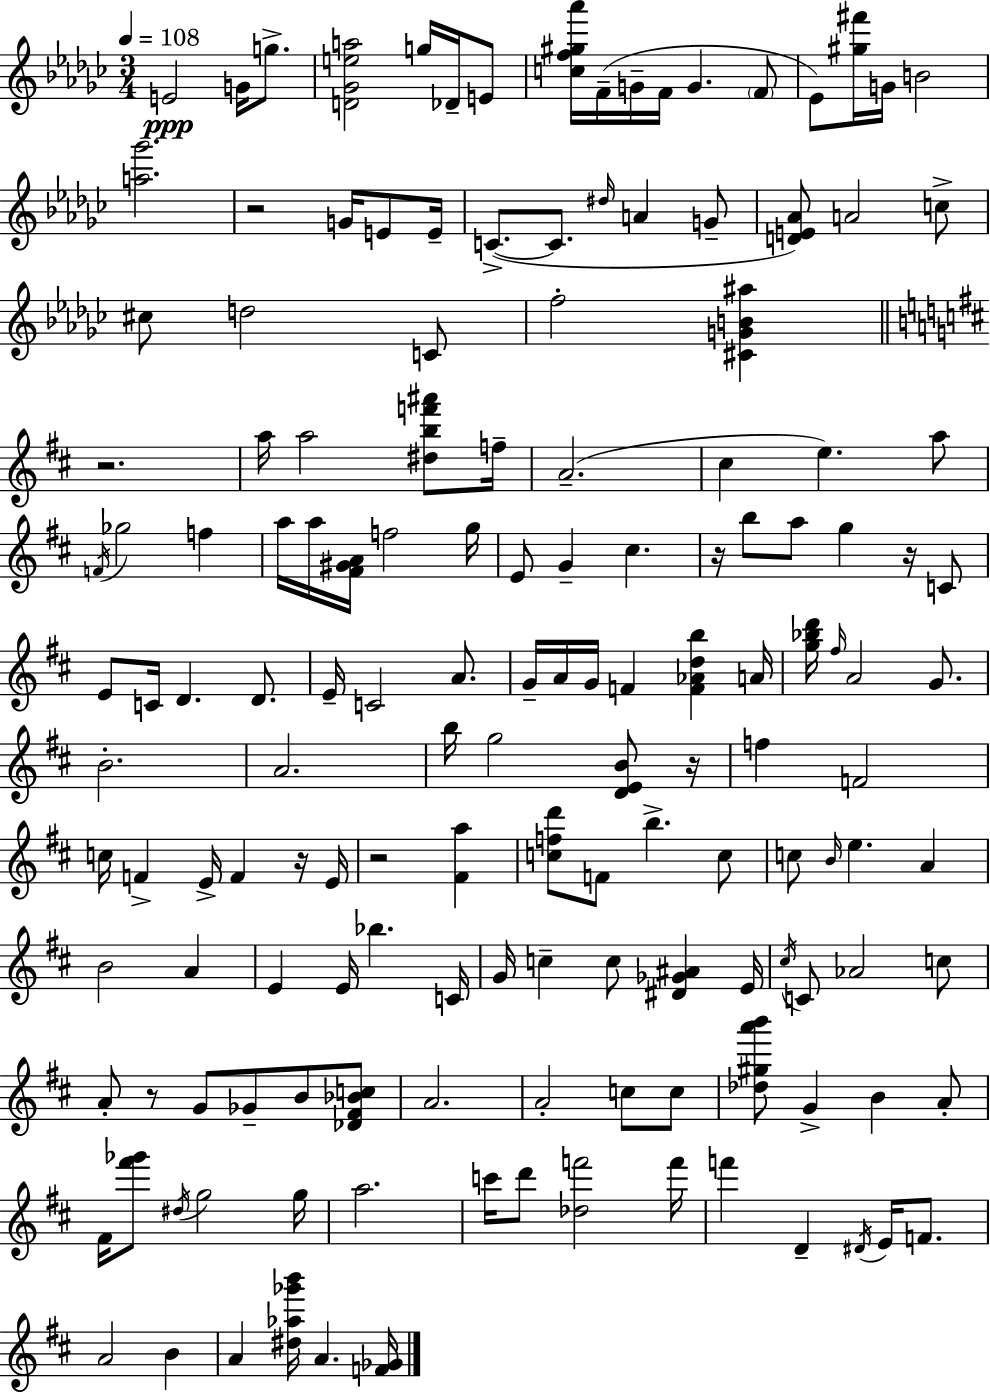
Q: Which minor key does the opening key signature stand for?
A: Eb minor